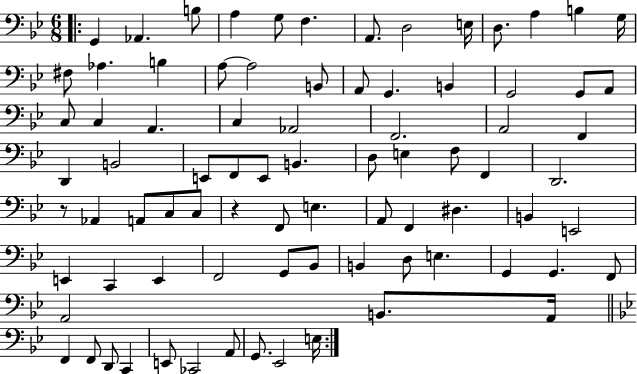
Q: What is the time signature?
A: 6/8